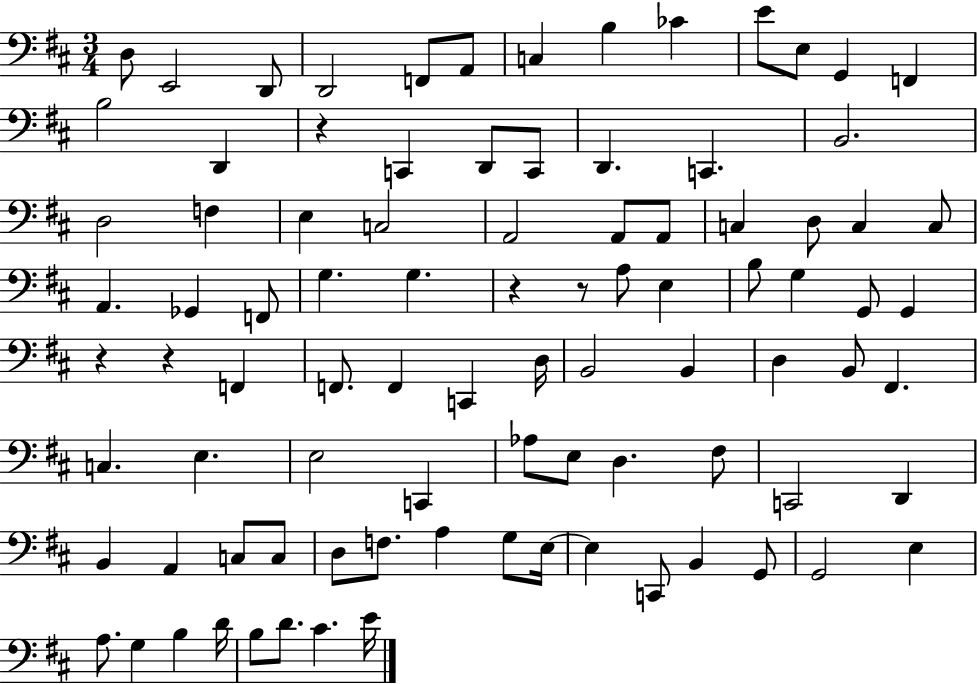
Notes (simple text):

D3/e E2/h D2/e D2/h F2/e A2/e C3/q B3/q Cb4/q E4/e E3/e G2/q F2/q B3/h D2/q R/q C2/q D2/e C2/e D2/q. C2/q. B2/h. D3/h F3/q E3/q C3/h A2/h A2/e A2/e C3/q D3/e C3/q C3/e A2/q. Gb2/q F2/e G3/q. G3/q. R/q R/e A3/e E3/q B3/e G3/q G2/e G2/q R/q R/q F2/q F2/e. F2/q C2/q D3/s B2/h B2/q D3/q B2/e F#2/q. C3/q. E3/q. E3/h C2/q Ab3/e E3/e D3/q. F#3/e C2/h D2/q B2/q A2/q C3/e C3/e D3/e F3/e. A3/q G3/e E3/s E3/q C2/e B2/q G2/e G2/h E3/q A3/e. G3/q B3/q D4/s B3/e D4/e. C#4/q. E4/s